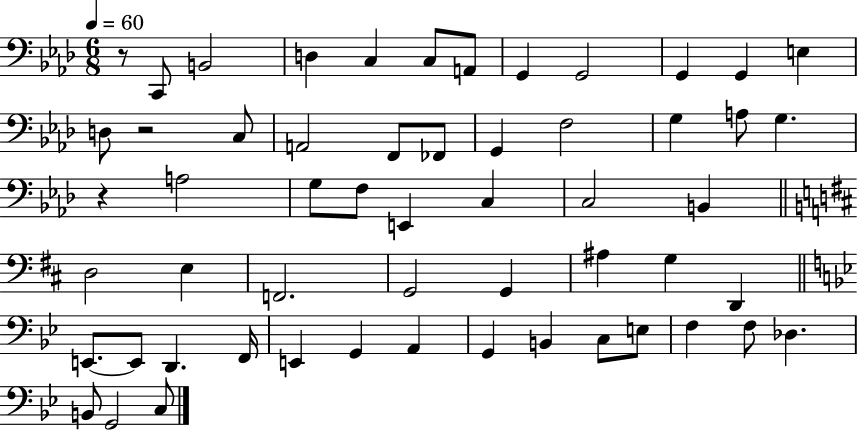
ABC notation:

X:1
T:
M:6/8
L:1/8
Q:1/4=60
K:Ab clef=bass
z C,, =B,,4 | =D,2 C,2 C, =A,, | G,,2 G,,4 | G,,2 G,,2 =E,2 |
=D, z4 C, | =A,,4 F,, _F,, | G,,2 F,4 | G,2 =A, G,3 |
z2 =A,4 | G, F, =E,,2 C,2 | C,4 =B,,2 ||
K:Bm clef=bass
D,4 E,2 | =F,,6 | G,,4 G,,2 | ^A,2 G,2 D,,2 ||
K:Gm clef=bass
=E,,3/2- =E,, D,,3 F,,/2 | =E,,2 G,,2 A,,2 | G,,2 =B,,2 C, =E, | F,2 F, _D,3 |
=B,, G,,4 C, |]